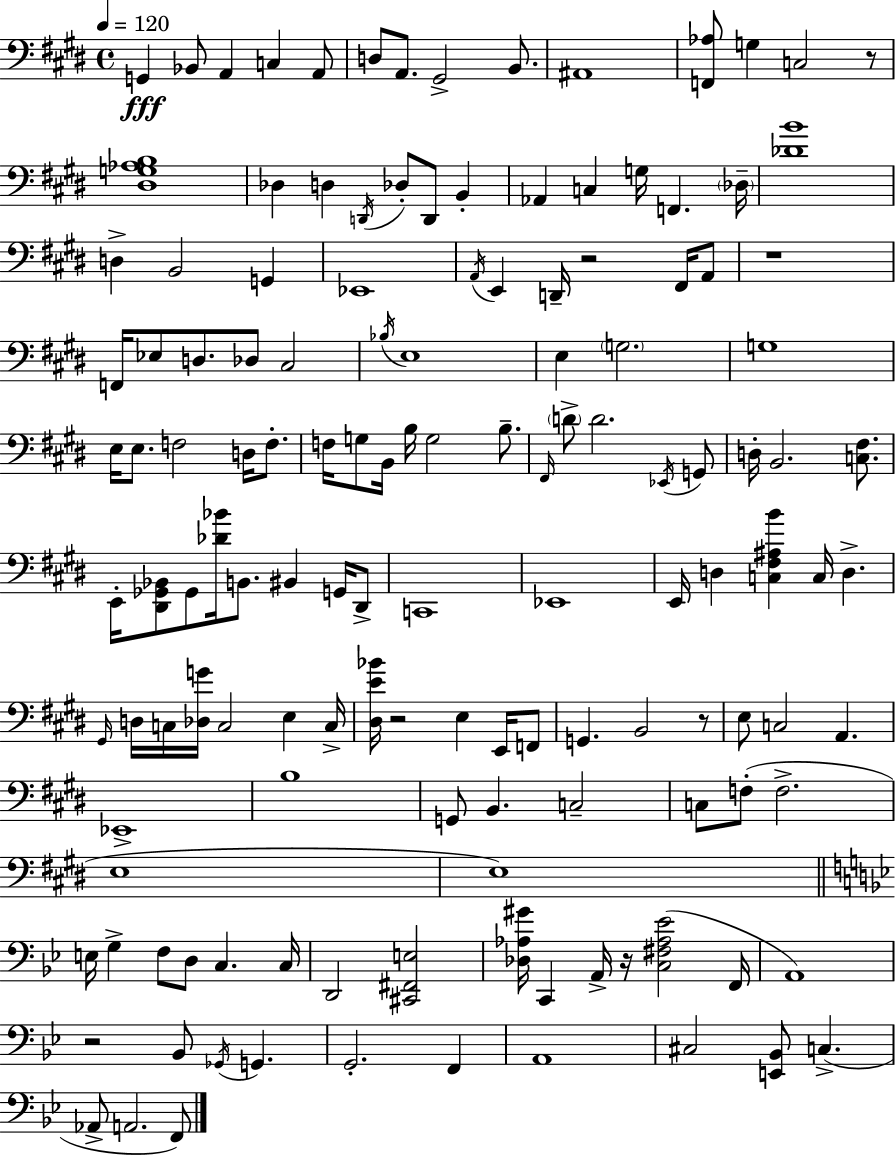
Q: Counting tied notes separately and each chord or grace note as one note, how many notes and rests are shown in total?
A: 138